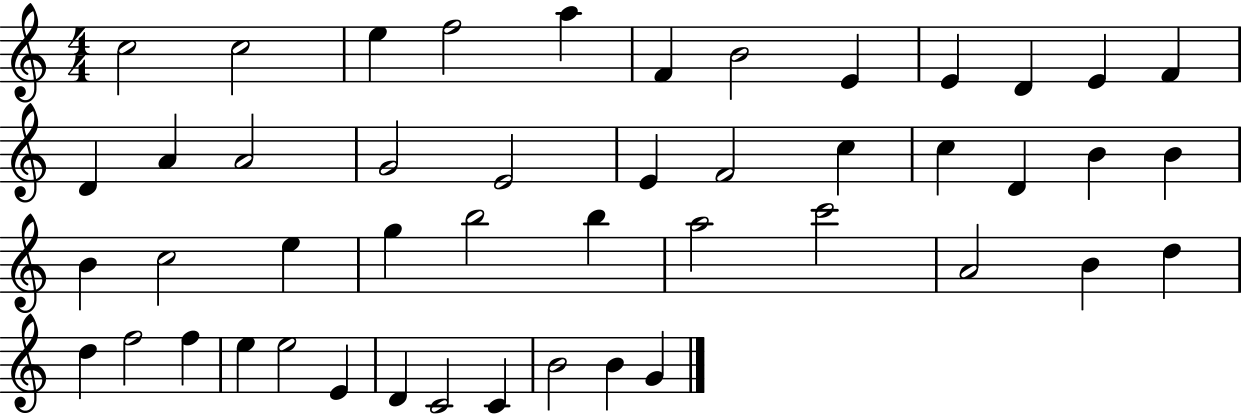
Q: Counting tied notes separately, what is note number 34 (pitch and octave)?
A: B4